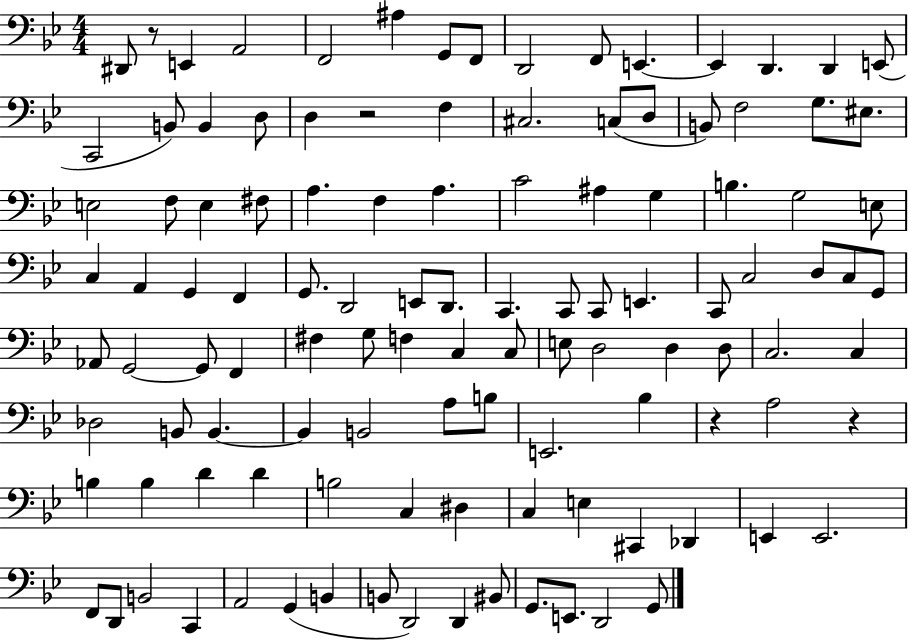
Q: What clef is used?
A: bass